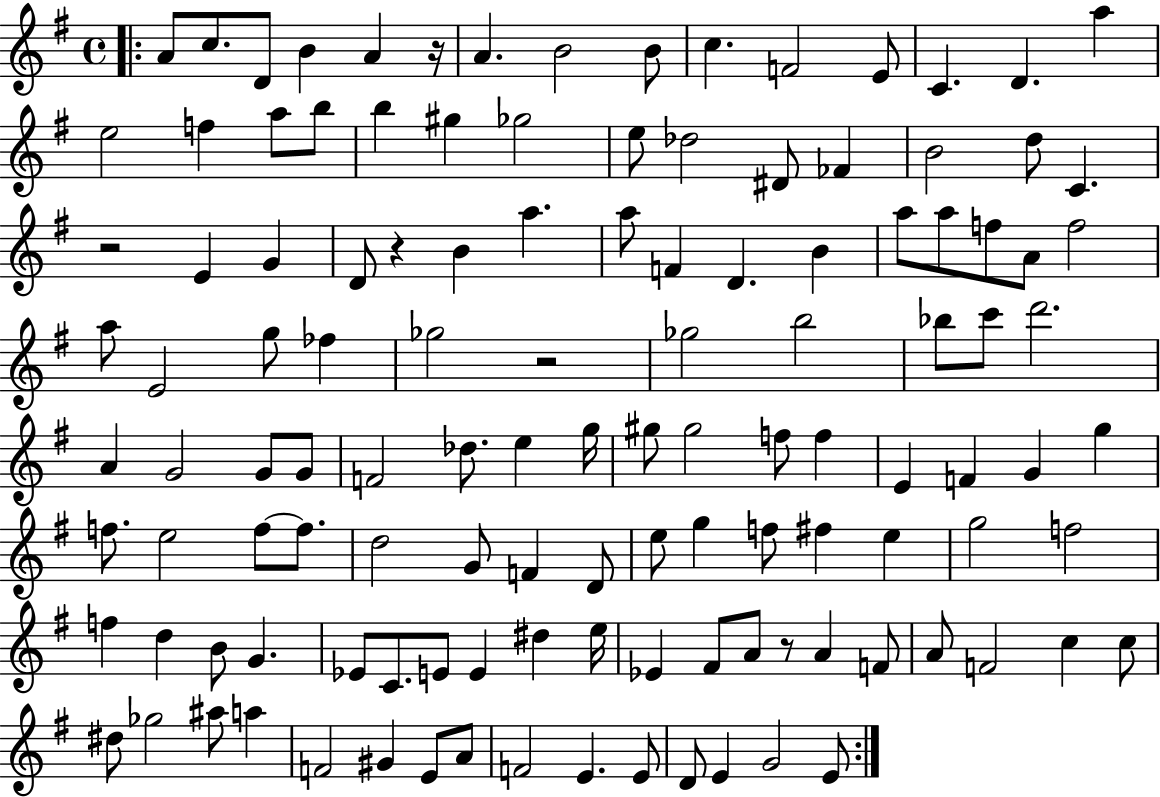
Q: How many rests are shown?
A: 5